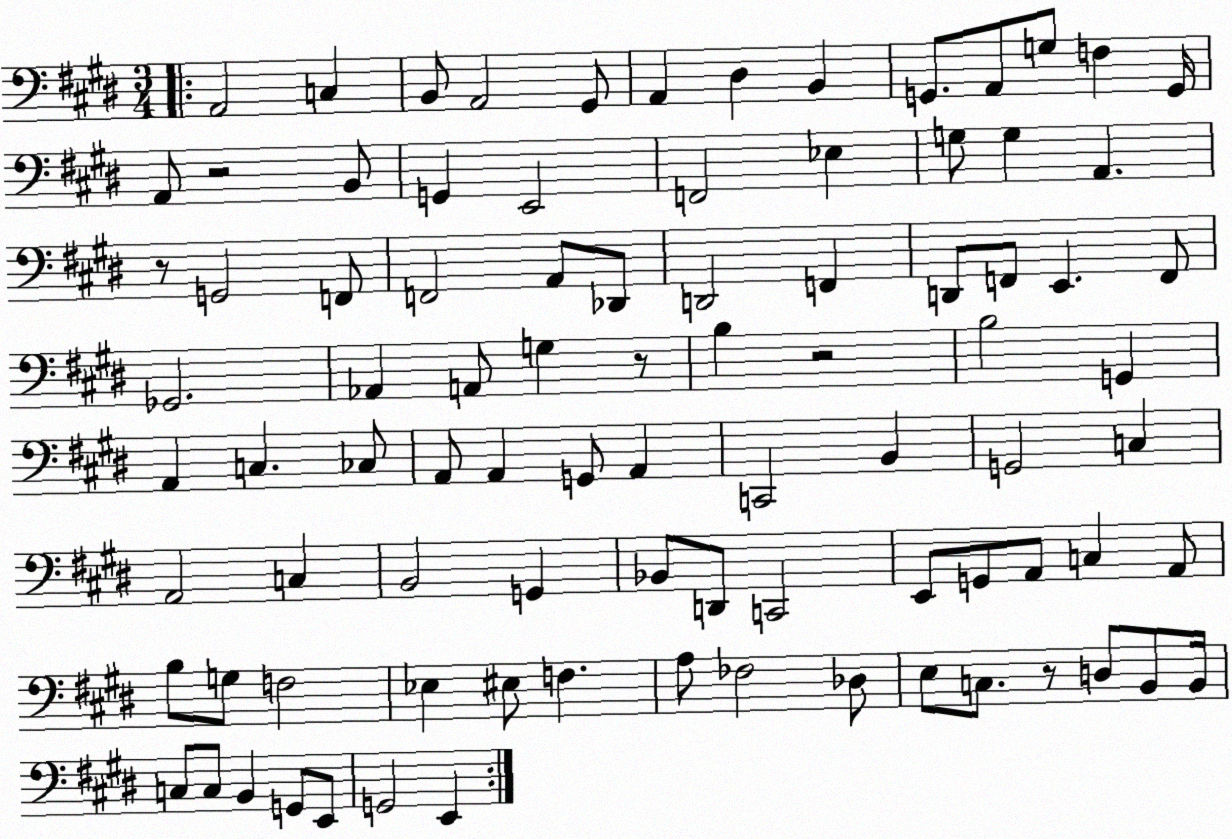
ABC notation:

X:1
T:
M:3/4
L:1/8
K:E clef=bass
|: A,,4 =C,2 | B,, A,,4 G,, | A,,2 D,2 B,,2 | =G,,3/2 A,, =G, =F,2 =G,,/2 |
A,, z4 B,, | =G,,2 E,,4 | =F,,4 _E,2 | =G, =G,2 A,,3 |
z =G,,4 =F,, | =F,,4 A,, _D,, | =D,,4 =F,,2 | =D,, =F,, E,,3 =F,, |
_G,,6 | _A,,2 =A,, =G,2 z | B,2 z4 | B,4 =G,,2 |
A,,2 =C,3 _C, | A,, A,,2 =G,, A,,2 | =C,,4 B,,2 | =G,,4 =C,2 |
A,,4 =C,2 | B,,4 =G,,2 | _B,, =D,, =C,,4 | E,, =G,, A,, =C,2 A,, |
B, =G, =F,4 | _E,2 ^E, =F,3 | A, _F,4 _D, | E, =C,3/2 z =D, B,, B,,/2 |
=C, =C, B,,2 =G,, E,, | =G,,4 E,,2 :|